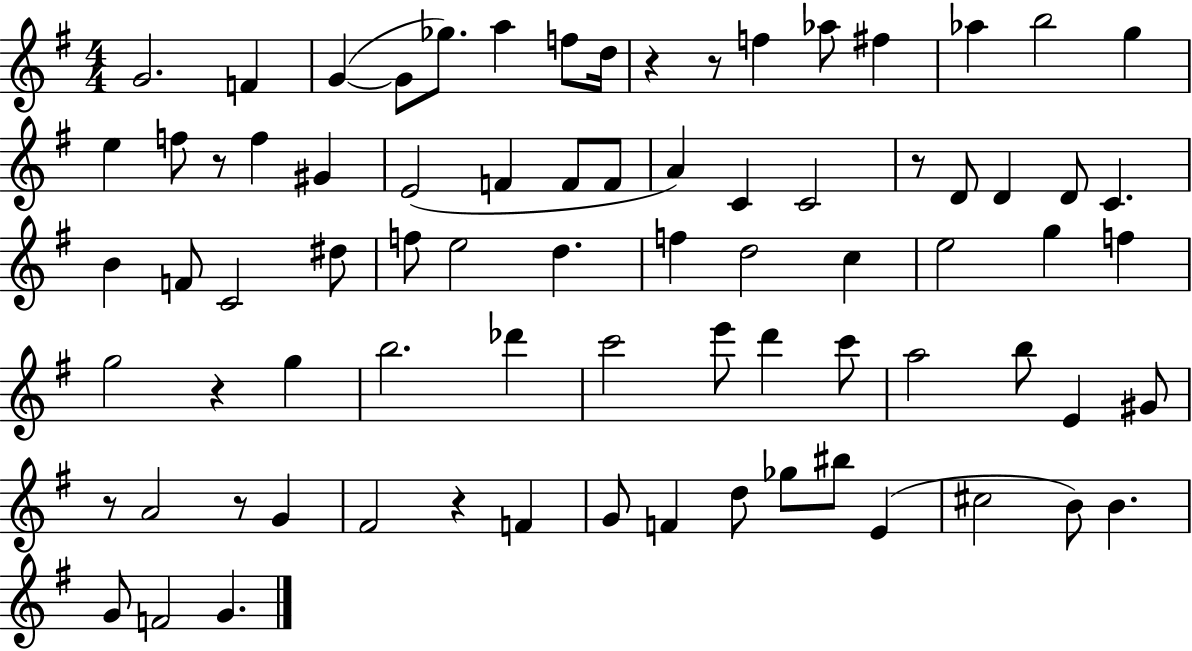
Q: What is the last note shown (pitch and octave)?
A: G4